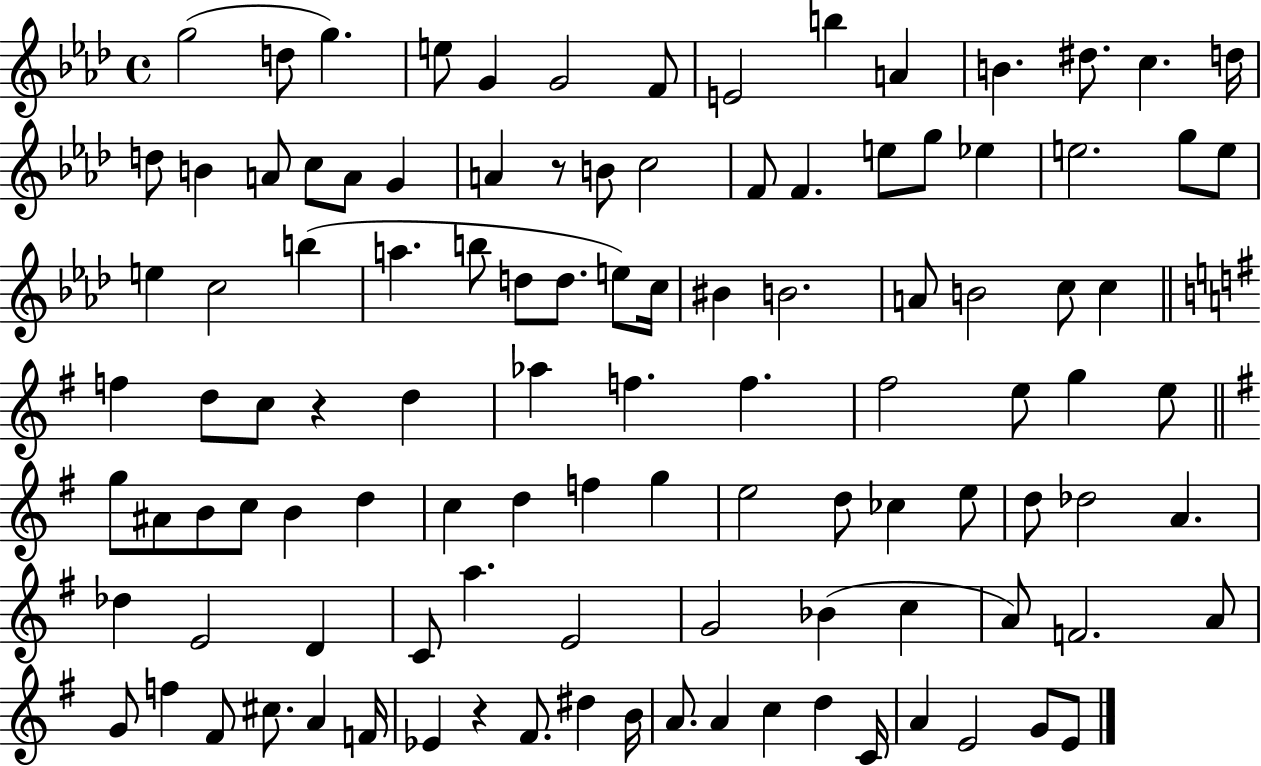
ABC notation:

X:1
T:
M:C
L:1/8
K:Ab
(g4 =d g3) | =e G2 G4 F | =E4 =b2 =A2 | =B3 ^d3/2 c3 =d/2 |
=d =B2 =A c =A G2 | =A2 z =B c4 | F F3 =e g _e2 | =e6 g =e |
=e2 c4 (=b2 | =a3 =b =d =d3/2 =e) c/2 | ^B2 =B6 | =A =B4 c c2 ||
K:Em
=f2 d c z2 d2 | _a2 =f3 =f3 | f4 e g2 e ||
K:G
g ^A B c B2 d2 | c2 d2 =f2 g2 | e4 d _c2 e | d _d4 A3 |
_d2 E4 =D2 | C a3 E4 | G4 (_B2 c2 | A) =F6 A |
G =f2 ^F ^c3/2 A2 =F/2 | _E2 z2 F3/2 ^d2 B/2 | A3/2 A2 c2 d2 C/2 | A2 E4 G E |]